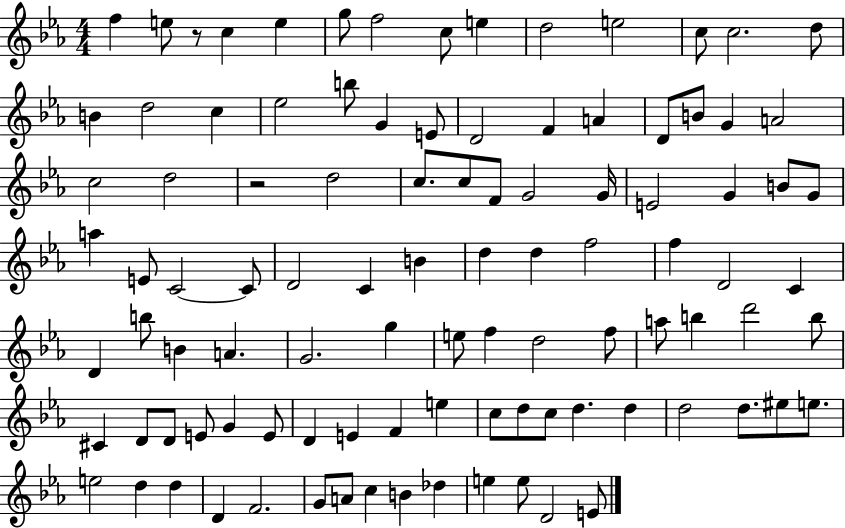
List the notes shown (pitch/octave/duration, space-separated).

F5/q E5/e R/e C5/q E5/q G5/e F5/h C5/e E5/q D5/h E5/h C5/e C5/h. D5/e B4/q D5/h C5/q Eb5/h B5/e G4/q E4/e D4/h F4/q A4/q D4/e B4/e G4/q A4/h C5/h D5/h R/h D5/h C5/e. C5/e F4/e G4/h G4/s E4/h G4/q B4/e G4/e A5/q E4/e C4/h C4/e D4/h C4/q B4/q D5/q D5/q F5/h F5/q D4/h C4/q D4/q B5/e B4/q A4/q. G4/h. G5/q E5/e F5/q D5/h F5/e A5/e B5/q D6/h B5/e C#4/q D4/e D4/e E4/e G4/q E4/e D4/q E4/q F4/q E5/q C5/e D5/e C5/e D5/q. D5/q D5/h D5/e. E#5/e E5/e. E5/h D5/q D5/q D4/q F4/h. G4/e A4/e C5/q B4/q Db5/q E5/q E5/e D4/h E4/e